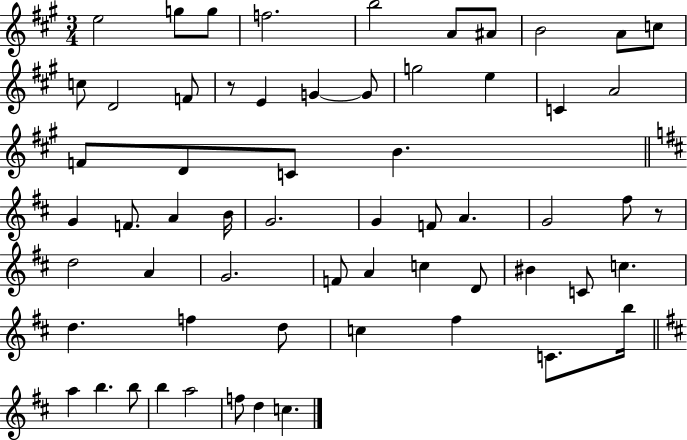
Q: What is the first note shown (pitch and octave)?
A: E5